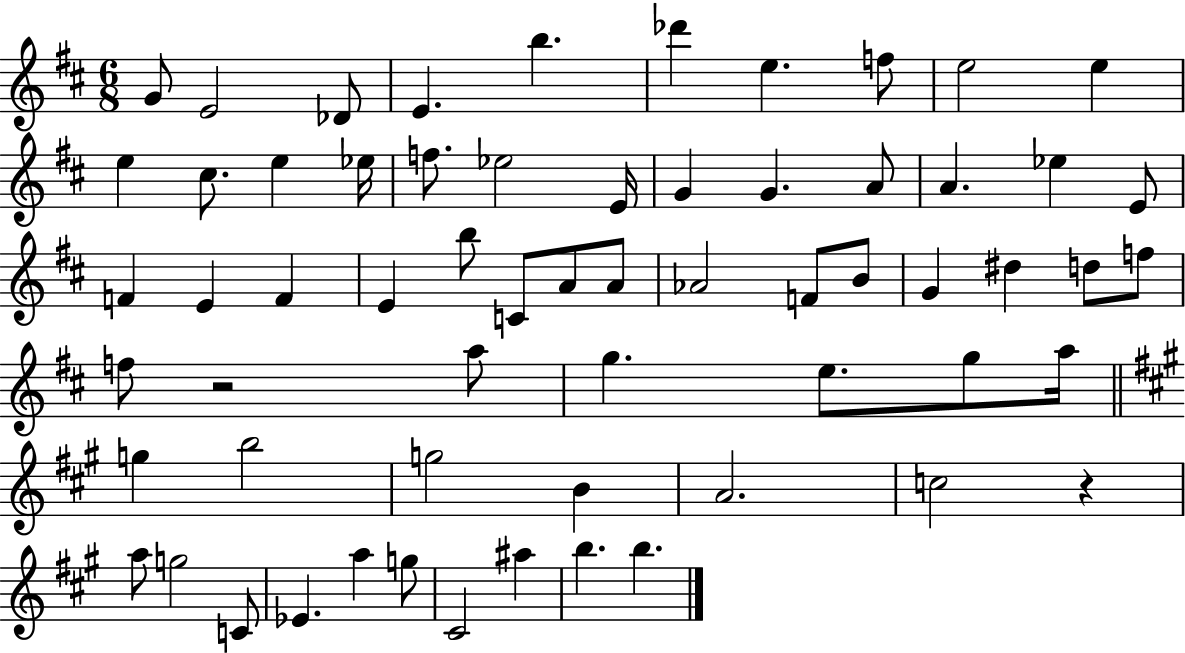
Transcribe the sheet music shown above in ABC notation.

X:1
T:
M:6/8
L:1/8
K:D
G E4 _D | E3 b3 | _d'2 e3 =f | e4 e2 |
e2 c3/2 e2 _e/2 | =f3/2 _e4 =E/2 | G2 G3 A | A3 _e2 =E |
=F2 E2 =F2 | E2 b =C A A | _A4 =F B | G2 ^d2 =d =f |
=f z4 a | g3 e3/2 g a/2 ||
K:A
=g2 b4 | =g4 B2 | A6 | =c4 z2 |
a =g4 =C | _E3 a2 =g | C4 ^a2 | b3 b3 |]